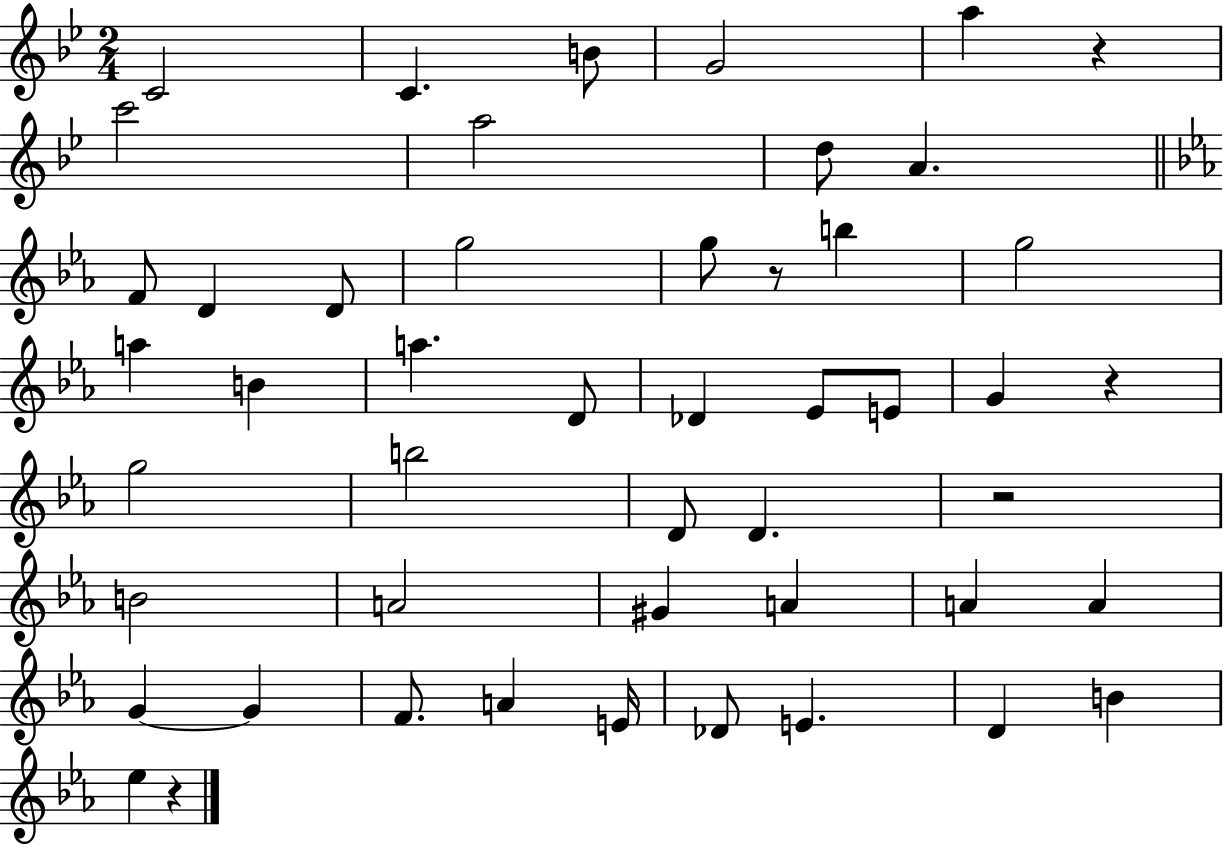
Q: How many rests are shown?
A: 5